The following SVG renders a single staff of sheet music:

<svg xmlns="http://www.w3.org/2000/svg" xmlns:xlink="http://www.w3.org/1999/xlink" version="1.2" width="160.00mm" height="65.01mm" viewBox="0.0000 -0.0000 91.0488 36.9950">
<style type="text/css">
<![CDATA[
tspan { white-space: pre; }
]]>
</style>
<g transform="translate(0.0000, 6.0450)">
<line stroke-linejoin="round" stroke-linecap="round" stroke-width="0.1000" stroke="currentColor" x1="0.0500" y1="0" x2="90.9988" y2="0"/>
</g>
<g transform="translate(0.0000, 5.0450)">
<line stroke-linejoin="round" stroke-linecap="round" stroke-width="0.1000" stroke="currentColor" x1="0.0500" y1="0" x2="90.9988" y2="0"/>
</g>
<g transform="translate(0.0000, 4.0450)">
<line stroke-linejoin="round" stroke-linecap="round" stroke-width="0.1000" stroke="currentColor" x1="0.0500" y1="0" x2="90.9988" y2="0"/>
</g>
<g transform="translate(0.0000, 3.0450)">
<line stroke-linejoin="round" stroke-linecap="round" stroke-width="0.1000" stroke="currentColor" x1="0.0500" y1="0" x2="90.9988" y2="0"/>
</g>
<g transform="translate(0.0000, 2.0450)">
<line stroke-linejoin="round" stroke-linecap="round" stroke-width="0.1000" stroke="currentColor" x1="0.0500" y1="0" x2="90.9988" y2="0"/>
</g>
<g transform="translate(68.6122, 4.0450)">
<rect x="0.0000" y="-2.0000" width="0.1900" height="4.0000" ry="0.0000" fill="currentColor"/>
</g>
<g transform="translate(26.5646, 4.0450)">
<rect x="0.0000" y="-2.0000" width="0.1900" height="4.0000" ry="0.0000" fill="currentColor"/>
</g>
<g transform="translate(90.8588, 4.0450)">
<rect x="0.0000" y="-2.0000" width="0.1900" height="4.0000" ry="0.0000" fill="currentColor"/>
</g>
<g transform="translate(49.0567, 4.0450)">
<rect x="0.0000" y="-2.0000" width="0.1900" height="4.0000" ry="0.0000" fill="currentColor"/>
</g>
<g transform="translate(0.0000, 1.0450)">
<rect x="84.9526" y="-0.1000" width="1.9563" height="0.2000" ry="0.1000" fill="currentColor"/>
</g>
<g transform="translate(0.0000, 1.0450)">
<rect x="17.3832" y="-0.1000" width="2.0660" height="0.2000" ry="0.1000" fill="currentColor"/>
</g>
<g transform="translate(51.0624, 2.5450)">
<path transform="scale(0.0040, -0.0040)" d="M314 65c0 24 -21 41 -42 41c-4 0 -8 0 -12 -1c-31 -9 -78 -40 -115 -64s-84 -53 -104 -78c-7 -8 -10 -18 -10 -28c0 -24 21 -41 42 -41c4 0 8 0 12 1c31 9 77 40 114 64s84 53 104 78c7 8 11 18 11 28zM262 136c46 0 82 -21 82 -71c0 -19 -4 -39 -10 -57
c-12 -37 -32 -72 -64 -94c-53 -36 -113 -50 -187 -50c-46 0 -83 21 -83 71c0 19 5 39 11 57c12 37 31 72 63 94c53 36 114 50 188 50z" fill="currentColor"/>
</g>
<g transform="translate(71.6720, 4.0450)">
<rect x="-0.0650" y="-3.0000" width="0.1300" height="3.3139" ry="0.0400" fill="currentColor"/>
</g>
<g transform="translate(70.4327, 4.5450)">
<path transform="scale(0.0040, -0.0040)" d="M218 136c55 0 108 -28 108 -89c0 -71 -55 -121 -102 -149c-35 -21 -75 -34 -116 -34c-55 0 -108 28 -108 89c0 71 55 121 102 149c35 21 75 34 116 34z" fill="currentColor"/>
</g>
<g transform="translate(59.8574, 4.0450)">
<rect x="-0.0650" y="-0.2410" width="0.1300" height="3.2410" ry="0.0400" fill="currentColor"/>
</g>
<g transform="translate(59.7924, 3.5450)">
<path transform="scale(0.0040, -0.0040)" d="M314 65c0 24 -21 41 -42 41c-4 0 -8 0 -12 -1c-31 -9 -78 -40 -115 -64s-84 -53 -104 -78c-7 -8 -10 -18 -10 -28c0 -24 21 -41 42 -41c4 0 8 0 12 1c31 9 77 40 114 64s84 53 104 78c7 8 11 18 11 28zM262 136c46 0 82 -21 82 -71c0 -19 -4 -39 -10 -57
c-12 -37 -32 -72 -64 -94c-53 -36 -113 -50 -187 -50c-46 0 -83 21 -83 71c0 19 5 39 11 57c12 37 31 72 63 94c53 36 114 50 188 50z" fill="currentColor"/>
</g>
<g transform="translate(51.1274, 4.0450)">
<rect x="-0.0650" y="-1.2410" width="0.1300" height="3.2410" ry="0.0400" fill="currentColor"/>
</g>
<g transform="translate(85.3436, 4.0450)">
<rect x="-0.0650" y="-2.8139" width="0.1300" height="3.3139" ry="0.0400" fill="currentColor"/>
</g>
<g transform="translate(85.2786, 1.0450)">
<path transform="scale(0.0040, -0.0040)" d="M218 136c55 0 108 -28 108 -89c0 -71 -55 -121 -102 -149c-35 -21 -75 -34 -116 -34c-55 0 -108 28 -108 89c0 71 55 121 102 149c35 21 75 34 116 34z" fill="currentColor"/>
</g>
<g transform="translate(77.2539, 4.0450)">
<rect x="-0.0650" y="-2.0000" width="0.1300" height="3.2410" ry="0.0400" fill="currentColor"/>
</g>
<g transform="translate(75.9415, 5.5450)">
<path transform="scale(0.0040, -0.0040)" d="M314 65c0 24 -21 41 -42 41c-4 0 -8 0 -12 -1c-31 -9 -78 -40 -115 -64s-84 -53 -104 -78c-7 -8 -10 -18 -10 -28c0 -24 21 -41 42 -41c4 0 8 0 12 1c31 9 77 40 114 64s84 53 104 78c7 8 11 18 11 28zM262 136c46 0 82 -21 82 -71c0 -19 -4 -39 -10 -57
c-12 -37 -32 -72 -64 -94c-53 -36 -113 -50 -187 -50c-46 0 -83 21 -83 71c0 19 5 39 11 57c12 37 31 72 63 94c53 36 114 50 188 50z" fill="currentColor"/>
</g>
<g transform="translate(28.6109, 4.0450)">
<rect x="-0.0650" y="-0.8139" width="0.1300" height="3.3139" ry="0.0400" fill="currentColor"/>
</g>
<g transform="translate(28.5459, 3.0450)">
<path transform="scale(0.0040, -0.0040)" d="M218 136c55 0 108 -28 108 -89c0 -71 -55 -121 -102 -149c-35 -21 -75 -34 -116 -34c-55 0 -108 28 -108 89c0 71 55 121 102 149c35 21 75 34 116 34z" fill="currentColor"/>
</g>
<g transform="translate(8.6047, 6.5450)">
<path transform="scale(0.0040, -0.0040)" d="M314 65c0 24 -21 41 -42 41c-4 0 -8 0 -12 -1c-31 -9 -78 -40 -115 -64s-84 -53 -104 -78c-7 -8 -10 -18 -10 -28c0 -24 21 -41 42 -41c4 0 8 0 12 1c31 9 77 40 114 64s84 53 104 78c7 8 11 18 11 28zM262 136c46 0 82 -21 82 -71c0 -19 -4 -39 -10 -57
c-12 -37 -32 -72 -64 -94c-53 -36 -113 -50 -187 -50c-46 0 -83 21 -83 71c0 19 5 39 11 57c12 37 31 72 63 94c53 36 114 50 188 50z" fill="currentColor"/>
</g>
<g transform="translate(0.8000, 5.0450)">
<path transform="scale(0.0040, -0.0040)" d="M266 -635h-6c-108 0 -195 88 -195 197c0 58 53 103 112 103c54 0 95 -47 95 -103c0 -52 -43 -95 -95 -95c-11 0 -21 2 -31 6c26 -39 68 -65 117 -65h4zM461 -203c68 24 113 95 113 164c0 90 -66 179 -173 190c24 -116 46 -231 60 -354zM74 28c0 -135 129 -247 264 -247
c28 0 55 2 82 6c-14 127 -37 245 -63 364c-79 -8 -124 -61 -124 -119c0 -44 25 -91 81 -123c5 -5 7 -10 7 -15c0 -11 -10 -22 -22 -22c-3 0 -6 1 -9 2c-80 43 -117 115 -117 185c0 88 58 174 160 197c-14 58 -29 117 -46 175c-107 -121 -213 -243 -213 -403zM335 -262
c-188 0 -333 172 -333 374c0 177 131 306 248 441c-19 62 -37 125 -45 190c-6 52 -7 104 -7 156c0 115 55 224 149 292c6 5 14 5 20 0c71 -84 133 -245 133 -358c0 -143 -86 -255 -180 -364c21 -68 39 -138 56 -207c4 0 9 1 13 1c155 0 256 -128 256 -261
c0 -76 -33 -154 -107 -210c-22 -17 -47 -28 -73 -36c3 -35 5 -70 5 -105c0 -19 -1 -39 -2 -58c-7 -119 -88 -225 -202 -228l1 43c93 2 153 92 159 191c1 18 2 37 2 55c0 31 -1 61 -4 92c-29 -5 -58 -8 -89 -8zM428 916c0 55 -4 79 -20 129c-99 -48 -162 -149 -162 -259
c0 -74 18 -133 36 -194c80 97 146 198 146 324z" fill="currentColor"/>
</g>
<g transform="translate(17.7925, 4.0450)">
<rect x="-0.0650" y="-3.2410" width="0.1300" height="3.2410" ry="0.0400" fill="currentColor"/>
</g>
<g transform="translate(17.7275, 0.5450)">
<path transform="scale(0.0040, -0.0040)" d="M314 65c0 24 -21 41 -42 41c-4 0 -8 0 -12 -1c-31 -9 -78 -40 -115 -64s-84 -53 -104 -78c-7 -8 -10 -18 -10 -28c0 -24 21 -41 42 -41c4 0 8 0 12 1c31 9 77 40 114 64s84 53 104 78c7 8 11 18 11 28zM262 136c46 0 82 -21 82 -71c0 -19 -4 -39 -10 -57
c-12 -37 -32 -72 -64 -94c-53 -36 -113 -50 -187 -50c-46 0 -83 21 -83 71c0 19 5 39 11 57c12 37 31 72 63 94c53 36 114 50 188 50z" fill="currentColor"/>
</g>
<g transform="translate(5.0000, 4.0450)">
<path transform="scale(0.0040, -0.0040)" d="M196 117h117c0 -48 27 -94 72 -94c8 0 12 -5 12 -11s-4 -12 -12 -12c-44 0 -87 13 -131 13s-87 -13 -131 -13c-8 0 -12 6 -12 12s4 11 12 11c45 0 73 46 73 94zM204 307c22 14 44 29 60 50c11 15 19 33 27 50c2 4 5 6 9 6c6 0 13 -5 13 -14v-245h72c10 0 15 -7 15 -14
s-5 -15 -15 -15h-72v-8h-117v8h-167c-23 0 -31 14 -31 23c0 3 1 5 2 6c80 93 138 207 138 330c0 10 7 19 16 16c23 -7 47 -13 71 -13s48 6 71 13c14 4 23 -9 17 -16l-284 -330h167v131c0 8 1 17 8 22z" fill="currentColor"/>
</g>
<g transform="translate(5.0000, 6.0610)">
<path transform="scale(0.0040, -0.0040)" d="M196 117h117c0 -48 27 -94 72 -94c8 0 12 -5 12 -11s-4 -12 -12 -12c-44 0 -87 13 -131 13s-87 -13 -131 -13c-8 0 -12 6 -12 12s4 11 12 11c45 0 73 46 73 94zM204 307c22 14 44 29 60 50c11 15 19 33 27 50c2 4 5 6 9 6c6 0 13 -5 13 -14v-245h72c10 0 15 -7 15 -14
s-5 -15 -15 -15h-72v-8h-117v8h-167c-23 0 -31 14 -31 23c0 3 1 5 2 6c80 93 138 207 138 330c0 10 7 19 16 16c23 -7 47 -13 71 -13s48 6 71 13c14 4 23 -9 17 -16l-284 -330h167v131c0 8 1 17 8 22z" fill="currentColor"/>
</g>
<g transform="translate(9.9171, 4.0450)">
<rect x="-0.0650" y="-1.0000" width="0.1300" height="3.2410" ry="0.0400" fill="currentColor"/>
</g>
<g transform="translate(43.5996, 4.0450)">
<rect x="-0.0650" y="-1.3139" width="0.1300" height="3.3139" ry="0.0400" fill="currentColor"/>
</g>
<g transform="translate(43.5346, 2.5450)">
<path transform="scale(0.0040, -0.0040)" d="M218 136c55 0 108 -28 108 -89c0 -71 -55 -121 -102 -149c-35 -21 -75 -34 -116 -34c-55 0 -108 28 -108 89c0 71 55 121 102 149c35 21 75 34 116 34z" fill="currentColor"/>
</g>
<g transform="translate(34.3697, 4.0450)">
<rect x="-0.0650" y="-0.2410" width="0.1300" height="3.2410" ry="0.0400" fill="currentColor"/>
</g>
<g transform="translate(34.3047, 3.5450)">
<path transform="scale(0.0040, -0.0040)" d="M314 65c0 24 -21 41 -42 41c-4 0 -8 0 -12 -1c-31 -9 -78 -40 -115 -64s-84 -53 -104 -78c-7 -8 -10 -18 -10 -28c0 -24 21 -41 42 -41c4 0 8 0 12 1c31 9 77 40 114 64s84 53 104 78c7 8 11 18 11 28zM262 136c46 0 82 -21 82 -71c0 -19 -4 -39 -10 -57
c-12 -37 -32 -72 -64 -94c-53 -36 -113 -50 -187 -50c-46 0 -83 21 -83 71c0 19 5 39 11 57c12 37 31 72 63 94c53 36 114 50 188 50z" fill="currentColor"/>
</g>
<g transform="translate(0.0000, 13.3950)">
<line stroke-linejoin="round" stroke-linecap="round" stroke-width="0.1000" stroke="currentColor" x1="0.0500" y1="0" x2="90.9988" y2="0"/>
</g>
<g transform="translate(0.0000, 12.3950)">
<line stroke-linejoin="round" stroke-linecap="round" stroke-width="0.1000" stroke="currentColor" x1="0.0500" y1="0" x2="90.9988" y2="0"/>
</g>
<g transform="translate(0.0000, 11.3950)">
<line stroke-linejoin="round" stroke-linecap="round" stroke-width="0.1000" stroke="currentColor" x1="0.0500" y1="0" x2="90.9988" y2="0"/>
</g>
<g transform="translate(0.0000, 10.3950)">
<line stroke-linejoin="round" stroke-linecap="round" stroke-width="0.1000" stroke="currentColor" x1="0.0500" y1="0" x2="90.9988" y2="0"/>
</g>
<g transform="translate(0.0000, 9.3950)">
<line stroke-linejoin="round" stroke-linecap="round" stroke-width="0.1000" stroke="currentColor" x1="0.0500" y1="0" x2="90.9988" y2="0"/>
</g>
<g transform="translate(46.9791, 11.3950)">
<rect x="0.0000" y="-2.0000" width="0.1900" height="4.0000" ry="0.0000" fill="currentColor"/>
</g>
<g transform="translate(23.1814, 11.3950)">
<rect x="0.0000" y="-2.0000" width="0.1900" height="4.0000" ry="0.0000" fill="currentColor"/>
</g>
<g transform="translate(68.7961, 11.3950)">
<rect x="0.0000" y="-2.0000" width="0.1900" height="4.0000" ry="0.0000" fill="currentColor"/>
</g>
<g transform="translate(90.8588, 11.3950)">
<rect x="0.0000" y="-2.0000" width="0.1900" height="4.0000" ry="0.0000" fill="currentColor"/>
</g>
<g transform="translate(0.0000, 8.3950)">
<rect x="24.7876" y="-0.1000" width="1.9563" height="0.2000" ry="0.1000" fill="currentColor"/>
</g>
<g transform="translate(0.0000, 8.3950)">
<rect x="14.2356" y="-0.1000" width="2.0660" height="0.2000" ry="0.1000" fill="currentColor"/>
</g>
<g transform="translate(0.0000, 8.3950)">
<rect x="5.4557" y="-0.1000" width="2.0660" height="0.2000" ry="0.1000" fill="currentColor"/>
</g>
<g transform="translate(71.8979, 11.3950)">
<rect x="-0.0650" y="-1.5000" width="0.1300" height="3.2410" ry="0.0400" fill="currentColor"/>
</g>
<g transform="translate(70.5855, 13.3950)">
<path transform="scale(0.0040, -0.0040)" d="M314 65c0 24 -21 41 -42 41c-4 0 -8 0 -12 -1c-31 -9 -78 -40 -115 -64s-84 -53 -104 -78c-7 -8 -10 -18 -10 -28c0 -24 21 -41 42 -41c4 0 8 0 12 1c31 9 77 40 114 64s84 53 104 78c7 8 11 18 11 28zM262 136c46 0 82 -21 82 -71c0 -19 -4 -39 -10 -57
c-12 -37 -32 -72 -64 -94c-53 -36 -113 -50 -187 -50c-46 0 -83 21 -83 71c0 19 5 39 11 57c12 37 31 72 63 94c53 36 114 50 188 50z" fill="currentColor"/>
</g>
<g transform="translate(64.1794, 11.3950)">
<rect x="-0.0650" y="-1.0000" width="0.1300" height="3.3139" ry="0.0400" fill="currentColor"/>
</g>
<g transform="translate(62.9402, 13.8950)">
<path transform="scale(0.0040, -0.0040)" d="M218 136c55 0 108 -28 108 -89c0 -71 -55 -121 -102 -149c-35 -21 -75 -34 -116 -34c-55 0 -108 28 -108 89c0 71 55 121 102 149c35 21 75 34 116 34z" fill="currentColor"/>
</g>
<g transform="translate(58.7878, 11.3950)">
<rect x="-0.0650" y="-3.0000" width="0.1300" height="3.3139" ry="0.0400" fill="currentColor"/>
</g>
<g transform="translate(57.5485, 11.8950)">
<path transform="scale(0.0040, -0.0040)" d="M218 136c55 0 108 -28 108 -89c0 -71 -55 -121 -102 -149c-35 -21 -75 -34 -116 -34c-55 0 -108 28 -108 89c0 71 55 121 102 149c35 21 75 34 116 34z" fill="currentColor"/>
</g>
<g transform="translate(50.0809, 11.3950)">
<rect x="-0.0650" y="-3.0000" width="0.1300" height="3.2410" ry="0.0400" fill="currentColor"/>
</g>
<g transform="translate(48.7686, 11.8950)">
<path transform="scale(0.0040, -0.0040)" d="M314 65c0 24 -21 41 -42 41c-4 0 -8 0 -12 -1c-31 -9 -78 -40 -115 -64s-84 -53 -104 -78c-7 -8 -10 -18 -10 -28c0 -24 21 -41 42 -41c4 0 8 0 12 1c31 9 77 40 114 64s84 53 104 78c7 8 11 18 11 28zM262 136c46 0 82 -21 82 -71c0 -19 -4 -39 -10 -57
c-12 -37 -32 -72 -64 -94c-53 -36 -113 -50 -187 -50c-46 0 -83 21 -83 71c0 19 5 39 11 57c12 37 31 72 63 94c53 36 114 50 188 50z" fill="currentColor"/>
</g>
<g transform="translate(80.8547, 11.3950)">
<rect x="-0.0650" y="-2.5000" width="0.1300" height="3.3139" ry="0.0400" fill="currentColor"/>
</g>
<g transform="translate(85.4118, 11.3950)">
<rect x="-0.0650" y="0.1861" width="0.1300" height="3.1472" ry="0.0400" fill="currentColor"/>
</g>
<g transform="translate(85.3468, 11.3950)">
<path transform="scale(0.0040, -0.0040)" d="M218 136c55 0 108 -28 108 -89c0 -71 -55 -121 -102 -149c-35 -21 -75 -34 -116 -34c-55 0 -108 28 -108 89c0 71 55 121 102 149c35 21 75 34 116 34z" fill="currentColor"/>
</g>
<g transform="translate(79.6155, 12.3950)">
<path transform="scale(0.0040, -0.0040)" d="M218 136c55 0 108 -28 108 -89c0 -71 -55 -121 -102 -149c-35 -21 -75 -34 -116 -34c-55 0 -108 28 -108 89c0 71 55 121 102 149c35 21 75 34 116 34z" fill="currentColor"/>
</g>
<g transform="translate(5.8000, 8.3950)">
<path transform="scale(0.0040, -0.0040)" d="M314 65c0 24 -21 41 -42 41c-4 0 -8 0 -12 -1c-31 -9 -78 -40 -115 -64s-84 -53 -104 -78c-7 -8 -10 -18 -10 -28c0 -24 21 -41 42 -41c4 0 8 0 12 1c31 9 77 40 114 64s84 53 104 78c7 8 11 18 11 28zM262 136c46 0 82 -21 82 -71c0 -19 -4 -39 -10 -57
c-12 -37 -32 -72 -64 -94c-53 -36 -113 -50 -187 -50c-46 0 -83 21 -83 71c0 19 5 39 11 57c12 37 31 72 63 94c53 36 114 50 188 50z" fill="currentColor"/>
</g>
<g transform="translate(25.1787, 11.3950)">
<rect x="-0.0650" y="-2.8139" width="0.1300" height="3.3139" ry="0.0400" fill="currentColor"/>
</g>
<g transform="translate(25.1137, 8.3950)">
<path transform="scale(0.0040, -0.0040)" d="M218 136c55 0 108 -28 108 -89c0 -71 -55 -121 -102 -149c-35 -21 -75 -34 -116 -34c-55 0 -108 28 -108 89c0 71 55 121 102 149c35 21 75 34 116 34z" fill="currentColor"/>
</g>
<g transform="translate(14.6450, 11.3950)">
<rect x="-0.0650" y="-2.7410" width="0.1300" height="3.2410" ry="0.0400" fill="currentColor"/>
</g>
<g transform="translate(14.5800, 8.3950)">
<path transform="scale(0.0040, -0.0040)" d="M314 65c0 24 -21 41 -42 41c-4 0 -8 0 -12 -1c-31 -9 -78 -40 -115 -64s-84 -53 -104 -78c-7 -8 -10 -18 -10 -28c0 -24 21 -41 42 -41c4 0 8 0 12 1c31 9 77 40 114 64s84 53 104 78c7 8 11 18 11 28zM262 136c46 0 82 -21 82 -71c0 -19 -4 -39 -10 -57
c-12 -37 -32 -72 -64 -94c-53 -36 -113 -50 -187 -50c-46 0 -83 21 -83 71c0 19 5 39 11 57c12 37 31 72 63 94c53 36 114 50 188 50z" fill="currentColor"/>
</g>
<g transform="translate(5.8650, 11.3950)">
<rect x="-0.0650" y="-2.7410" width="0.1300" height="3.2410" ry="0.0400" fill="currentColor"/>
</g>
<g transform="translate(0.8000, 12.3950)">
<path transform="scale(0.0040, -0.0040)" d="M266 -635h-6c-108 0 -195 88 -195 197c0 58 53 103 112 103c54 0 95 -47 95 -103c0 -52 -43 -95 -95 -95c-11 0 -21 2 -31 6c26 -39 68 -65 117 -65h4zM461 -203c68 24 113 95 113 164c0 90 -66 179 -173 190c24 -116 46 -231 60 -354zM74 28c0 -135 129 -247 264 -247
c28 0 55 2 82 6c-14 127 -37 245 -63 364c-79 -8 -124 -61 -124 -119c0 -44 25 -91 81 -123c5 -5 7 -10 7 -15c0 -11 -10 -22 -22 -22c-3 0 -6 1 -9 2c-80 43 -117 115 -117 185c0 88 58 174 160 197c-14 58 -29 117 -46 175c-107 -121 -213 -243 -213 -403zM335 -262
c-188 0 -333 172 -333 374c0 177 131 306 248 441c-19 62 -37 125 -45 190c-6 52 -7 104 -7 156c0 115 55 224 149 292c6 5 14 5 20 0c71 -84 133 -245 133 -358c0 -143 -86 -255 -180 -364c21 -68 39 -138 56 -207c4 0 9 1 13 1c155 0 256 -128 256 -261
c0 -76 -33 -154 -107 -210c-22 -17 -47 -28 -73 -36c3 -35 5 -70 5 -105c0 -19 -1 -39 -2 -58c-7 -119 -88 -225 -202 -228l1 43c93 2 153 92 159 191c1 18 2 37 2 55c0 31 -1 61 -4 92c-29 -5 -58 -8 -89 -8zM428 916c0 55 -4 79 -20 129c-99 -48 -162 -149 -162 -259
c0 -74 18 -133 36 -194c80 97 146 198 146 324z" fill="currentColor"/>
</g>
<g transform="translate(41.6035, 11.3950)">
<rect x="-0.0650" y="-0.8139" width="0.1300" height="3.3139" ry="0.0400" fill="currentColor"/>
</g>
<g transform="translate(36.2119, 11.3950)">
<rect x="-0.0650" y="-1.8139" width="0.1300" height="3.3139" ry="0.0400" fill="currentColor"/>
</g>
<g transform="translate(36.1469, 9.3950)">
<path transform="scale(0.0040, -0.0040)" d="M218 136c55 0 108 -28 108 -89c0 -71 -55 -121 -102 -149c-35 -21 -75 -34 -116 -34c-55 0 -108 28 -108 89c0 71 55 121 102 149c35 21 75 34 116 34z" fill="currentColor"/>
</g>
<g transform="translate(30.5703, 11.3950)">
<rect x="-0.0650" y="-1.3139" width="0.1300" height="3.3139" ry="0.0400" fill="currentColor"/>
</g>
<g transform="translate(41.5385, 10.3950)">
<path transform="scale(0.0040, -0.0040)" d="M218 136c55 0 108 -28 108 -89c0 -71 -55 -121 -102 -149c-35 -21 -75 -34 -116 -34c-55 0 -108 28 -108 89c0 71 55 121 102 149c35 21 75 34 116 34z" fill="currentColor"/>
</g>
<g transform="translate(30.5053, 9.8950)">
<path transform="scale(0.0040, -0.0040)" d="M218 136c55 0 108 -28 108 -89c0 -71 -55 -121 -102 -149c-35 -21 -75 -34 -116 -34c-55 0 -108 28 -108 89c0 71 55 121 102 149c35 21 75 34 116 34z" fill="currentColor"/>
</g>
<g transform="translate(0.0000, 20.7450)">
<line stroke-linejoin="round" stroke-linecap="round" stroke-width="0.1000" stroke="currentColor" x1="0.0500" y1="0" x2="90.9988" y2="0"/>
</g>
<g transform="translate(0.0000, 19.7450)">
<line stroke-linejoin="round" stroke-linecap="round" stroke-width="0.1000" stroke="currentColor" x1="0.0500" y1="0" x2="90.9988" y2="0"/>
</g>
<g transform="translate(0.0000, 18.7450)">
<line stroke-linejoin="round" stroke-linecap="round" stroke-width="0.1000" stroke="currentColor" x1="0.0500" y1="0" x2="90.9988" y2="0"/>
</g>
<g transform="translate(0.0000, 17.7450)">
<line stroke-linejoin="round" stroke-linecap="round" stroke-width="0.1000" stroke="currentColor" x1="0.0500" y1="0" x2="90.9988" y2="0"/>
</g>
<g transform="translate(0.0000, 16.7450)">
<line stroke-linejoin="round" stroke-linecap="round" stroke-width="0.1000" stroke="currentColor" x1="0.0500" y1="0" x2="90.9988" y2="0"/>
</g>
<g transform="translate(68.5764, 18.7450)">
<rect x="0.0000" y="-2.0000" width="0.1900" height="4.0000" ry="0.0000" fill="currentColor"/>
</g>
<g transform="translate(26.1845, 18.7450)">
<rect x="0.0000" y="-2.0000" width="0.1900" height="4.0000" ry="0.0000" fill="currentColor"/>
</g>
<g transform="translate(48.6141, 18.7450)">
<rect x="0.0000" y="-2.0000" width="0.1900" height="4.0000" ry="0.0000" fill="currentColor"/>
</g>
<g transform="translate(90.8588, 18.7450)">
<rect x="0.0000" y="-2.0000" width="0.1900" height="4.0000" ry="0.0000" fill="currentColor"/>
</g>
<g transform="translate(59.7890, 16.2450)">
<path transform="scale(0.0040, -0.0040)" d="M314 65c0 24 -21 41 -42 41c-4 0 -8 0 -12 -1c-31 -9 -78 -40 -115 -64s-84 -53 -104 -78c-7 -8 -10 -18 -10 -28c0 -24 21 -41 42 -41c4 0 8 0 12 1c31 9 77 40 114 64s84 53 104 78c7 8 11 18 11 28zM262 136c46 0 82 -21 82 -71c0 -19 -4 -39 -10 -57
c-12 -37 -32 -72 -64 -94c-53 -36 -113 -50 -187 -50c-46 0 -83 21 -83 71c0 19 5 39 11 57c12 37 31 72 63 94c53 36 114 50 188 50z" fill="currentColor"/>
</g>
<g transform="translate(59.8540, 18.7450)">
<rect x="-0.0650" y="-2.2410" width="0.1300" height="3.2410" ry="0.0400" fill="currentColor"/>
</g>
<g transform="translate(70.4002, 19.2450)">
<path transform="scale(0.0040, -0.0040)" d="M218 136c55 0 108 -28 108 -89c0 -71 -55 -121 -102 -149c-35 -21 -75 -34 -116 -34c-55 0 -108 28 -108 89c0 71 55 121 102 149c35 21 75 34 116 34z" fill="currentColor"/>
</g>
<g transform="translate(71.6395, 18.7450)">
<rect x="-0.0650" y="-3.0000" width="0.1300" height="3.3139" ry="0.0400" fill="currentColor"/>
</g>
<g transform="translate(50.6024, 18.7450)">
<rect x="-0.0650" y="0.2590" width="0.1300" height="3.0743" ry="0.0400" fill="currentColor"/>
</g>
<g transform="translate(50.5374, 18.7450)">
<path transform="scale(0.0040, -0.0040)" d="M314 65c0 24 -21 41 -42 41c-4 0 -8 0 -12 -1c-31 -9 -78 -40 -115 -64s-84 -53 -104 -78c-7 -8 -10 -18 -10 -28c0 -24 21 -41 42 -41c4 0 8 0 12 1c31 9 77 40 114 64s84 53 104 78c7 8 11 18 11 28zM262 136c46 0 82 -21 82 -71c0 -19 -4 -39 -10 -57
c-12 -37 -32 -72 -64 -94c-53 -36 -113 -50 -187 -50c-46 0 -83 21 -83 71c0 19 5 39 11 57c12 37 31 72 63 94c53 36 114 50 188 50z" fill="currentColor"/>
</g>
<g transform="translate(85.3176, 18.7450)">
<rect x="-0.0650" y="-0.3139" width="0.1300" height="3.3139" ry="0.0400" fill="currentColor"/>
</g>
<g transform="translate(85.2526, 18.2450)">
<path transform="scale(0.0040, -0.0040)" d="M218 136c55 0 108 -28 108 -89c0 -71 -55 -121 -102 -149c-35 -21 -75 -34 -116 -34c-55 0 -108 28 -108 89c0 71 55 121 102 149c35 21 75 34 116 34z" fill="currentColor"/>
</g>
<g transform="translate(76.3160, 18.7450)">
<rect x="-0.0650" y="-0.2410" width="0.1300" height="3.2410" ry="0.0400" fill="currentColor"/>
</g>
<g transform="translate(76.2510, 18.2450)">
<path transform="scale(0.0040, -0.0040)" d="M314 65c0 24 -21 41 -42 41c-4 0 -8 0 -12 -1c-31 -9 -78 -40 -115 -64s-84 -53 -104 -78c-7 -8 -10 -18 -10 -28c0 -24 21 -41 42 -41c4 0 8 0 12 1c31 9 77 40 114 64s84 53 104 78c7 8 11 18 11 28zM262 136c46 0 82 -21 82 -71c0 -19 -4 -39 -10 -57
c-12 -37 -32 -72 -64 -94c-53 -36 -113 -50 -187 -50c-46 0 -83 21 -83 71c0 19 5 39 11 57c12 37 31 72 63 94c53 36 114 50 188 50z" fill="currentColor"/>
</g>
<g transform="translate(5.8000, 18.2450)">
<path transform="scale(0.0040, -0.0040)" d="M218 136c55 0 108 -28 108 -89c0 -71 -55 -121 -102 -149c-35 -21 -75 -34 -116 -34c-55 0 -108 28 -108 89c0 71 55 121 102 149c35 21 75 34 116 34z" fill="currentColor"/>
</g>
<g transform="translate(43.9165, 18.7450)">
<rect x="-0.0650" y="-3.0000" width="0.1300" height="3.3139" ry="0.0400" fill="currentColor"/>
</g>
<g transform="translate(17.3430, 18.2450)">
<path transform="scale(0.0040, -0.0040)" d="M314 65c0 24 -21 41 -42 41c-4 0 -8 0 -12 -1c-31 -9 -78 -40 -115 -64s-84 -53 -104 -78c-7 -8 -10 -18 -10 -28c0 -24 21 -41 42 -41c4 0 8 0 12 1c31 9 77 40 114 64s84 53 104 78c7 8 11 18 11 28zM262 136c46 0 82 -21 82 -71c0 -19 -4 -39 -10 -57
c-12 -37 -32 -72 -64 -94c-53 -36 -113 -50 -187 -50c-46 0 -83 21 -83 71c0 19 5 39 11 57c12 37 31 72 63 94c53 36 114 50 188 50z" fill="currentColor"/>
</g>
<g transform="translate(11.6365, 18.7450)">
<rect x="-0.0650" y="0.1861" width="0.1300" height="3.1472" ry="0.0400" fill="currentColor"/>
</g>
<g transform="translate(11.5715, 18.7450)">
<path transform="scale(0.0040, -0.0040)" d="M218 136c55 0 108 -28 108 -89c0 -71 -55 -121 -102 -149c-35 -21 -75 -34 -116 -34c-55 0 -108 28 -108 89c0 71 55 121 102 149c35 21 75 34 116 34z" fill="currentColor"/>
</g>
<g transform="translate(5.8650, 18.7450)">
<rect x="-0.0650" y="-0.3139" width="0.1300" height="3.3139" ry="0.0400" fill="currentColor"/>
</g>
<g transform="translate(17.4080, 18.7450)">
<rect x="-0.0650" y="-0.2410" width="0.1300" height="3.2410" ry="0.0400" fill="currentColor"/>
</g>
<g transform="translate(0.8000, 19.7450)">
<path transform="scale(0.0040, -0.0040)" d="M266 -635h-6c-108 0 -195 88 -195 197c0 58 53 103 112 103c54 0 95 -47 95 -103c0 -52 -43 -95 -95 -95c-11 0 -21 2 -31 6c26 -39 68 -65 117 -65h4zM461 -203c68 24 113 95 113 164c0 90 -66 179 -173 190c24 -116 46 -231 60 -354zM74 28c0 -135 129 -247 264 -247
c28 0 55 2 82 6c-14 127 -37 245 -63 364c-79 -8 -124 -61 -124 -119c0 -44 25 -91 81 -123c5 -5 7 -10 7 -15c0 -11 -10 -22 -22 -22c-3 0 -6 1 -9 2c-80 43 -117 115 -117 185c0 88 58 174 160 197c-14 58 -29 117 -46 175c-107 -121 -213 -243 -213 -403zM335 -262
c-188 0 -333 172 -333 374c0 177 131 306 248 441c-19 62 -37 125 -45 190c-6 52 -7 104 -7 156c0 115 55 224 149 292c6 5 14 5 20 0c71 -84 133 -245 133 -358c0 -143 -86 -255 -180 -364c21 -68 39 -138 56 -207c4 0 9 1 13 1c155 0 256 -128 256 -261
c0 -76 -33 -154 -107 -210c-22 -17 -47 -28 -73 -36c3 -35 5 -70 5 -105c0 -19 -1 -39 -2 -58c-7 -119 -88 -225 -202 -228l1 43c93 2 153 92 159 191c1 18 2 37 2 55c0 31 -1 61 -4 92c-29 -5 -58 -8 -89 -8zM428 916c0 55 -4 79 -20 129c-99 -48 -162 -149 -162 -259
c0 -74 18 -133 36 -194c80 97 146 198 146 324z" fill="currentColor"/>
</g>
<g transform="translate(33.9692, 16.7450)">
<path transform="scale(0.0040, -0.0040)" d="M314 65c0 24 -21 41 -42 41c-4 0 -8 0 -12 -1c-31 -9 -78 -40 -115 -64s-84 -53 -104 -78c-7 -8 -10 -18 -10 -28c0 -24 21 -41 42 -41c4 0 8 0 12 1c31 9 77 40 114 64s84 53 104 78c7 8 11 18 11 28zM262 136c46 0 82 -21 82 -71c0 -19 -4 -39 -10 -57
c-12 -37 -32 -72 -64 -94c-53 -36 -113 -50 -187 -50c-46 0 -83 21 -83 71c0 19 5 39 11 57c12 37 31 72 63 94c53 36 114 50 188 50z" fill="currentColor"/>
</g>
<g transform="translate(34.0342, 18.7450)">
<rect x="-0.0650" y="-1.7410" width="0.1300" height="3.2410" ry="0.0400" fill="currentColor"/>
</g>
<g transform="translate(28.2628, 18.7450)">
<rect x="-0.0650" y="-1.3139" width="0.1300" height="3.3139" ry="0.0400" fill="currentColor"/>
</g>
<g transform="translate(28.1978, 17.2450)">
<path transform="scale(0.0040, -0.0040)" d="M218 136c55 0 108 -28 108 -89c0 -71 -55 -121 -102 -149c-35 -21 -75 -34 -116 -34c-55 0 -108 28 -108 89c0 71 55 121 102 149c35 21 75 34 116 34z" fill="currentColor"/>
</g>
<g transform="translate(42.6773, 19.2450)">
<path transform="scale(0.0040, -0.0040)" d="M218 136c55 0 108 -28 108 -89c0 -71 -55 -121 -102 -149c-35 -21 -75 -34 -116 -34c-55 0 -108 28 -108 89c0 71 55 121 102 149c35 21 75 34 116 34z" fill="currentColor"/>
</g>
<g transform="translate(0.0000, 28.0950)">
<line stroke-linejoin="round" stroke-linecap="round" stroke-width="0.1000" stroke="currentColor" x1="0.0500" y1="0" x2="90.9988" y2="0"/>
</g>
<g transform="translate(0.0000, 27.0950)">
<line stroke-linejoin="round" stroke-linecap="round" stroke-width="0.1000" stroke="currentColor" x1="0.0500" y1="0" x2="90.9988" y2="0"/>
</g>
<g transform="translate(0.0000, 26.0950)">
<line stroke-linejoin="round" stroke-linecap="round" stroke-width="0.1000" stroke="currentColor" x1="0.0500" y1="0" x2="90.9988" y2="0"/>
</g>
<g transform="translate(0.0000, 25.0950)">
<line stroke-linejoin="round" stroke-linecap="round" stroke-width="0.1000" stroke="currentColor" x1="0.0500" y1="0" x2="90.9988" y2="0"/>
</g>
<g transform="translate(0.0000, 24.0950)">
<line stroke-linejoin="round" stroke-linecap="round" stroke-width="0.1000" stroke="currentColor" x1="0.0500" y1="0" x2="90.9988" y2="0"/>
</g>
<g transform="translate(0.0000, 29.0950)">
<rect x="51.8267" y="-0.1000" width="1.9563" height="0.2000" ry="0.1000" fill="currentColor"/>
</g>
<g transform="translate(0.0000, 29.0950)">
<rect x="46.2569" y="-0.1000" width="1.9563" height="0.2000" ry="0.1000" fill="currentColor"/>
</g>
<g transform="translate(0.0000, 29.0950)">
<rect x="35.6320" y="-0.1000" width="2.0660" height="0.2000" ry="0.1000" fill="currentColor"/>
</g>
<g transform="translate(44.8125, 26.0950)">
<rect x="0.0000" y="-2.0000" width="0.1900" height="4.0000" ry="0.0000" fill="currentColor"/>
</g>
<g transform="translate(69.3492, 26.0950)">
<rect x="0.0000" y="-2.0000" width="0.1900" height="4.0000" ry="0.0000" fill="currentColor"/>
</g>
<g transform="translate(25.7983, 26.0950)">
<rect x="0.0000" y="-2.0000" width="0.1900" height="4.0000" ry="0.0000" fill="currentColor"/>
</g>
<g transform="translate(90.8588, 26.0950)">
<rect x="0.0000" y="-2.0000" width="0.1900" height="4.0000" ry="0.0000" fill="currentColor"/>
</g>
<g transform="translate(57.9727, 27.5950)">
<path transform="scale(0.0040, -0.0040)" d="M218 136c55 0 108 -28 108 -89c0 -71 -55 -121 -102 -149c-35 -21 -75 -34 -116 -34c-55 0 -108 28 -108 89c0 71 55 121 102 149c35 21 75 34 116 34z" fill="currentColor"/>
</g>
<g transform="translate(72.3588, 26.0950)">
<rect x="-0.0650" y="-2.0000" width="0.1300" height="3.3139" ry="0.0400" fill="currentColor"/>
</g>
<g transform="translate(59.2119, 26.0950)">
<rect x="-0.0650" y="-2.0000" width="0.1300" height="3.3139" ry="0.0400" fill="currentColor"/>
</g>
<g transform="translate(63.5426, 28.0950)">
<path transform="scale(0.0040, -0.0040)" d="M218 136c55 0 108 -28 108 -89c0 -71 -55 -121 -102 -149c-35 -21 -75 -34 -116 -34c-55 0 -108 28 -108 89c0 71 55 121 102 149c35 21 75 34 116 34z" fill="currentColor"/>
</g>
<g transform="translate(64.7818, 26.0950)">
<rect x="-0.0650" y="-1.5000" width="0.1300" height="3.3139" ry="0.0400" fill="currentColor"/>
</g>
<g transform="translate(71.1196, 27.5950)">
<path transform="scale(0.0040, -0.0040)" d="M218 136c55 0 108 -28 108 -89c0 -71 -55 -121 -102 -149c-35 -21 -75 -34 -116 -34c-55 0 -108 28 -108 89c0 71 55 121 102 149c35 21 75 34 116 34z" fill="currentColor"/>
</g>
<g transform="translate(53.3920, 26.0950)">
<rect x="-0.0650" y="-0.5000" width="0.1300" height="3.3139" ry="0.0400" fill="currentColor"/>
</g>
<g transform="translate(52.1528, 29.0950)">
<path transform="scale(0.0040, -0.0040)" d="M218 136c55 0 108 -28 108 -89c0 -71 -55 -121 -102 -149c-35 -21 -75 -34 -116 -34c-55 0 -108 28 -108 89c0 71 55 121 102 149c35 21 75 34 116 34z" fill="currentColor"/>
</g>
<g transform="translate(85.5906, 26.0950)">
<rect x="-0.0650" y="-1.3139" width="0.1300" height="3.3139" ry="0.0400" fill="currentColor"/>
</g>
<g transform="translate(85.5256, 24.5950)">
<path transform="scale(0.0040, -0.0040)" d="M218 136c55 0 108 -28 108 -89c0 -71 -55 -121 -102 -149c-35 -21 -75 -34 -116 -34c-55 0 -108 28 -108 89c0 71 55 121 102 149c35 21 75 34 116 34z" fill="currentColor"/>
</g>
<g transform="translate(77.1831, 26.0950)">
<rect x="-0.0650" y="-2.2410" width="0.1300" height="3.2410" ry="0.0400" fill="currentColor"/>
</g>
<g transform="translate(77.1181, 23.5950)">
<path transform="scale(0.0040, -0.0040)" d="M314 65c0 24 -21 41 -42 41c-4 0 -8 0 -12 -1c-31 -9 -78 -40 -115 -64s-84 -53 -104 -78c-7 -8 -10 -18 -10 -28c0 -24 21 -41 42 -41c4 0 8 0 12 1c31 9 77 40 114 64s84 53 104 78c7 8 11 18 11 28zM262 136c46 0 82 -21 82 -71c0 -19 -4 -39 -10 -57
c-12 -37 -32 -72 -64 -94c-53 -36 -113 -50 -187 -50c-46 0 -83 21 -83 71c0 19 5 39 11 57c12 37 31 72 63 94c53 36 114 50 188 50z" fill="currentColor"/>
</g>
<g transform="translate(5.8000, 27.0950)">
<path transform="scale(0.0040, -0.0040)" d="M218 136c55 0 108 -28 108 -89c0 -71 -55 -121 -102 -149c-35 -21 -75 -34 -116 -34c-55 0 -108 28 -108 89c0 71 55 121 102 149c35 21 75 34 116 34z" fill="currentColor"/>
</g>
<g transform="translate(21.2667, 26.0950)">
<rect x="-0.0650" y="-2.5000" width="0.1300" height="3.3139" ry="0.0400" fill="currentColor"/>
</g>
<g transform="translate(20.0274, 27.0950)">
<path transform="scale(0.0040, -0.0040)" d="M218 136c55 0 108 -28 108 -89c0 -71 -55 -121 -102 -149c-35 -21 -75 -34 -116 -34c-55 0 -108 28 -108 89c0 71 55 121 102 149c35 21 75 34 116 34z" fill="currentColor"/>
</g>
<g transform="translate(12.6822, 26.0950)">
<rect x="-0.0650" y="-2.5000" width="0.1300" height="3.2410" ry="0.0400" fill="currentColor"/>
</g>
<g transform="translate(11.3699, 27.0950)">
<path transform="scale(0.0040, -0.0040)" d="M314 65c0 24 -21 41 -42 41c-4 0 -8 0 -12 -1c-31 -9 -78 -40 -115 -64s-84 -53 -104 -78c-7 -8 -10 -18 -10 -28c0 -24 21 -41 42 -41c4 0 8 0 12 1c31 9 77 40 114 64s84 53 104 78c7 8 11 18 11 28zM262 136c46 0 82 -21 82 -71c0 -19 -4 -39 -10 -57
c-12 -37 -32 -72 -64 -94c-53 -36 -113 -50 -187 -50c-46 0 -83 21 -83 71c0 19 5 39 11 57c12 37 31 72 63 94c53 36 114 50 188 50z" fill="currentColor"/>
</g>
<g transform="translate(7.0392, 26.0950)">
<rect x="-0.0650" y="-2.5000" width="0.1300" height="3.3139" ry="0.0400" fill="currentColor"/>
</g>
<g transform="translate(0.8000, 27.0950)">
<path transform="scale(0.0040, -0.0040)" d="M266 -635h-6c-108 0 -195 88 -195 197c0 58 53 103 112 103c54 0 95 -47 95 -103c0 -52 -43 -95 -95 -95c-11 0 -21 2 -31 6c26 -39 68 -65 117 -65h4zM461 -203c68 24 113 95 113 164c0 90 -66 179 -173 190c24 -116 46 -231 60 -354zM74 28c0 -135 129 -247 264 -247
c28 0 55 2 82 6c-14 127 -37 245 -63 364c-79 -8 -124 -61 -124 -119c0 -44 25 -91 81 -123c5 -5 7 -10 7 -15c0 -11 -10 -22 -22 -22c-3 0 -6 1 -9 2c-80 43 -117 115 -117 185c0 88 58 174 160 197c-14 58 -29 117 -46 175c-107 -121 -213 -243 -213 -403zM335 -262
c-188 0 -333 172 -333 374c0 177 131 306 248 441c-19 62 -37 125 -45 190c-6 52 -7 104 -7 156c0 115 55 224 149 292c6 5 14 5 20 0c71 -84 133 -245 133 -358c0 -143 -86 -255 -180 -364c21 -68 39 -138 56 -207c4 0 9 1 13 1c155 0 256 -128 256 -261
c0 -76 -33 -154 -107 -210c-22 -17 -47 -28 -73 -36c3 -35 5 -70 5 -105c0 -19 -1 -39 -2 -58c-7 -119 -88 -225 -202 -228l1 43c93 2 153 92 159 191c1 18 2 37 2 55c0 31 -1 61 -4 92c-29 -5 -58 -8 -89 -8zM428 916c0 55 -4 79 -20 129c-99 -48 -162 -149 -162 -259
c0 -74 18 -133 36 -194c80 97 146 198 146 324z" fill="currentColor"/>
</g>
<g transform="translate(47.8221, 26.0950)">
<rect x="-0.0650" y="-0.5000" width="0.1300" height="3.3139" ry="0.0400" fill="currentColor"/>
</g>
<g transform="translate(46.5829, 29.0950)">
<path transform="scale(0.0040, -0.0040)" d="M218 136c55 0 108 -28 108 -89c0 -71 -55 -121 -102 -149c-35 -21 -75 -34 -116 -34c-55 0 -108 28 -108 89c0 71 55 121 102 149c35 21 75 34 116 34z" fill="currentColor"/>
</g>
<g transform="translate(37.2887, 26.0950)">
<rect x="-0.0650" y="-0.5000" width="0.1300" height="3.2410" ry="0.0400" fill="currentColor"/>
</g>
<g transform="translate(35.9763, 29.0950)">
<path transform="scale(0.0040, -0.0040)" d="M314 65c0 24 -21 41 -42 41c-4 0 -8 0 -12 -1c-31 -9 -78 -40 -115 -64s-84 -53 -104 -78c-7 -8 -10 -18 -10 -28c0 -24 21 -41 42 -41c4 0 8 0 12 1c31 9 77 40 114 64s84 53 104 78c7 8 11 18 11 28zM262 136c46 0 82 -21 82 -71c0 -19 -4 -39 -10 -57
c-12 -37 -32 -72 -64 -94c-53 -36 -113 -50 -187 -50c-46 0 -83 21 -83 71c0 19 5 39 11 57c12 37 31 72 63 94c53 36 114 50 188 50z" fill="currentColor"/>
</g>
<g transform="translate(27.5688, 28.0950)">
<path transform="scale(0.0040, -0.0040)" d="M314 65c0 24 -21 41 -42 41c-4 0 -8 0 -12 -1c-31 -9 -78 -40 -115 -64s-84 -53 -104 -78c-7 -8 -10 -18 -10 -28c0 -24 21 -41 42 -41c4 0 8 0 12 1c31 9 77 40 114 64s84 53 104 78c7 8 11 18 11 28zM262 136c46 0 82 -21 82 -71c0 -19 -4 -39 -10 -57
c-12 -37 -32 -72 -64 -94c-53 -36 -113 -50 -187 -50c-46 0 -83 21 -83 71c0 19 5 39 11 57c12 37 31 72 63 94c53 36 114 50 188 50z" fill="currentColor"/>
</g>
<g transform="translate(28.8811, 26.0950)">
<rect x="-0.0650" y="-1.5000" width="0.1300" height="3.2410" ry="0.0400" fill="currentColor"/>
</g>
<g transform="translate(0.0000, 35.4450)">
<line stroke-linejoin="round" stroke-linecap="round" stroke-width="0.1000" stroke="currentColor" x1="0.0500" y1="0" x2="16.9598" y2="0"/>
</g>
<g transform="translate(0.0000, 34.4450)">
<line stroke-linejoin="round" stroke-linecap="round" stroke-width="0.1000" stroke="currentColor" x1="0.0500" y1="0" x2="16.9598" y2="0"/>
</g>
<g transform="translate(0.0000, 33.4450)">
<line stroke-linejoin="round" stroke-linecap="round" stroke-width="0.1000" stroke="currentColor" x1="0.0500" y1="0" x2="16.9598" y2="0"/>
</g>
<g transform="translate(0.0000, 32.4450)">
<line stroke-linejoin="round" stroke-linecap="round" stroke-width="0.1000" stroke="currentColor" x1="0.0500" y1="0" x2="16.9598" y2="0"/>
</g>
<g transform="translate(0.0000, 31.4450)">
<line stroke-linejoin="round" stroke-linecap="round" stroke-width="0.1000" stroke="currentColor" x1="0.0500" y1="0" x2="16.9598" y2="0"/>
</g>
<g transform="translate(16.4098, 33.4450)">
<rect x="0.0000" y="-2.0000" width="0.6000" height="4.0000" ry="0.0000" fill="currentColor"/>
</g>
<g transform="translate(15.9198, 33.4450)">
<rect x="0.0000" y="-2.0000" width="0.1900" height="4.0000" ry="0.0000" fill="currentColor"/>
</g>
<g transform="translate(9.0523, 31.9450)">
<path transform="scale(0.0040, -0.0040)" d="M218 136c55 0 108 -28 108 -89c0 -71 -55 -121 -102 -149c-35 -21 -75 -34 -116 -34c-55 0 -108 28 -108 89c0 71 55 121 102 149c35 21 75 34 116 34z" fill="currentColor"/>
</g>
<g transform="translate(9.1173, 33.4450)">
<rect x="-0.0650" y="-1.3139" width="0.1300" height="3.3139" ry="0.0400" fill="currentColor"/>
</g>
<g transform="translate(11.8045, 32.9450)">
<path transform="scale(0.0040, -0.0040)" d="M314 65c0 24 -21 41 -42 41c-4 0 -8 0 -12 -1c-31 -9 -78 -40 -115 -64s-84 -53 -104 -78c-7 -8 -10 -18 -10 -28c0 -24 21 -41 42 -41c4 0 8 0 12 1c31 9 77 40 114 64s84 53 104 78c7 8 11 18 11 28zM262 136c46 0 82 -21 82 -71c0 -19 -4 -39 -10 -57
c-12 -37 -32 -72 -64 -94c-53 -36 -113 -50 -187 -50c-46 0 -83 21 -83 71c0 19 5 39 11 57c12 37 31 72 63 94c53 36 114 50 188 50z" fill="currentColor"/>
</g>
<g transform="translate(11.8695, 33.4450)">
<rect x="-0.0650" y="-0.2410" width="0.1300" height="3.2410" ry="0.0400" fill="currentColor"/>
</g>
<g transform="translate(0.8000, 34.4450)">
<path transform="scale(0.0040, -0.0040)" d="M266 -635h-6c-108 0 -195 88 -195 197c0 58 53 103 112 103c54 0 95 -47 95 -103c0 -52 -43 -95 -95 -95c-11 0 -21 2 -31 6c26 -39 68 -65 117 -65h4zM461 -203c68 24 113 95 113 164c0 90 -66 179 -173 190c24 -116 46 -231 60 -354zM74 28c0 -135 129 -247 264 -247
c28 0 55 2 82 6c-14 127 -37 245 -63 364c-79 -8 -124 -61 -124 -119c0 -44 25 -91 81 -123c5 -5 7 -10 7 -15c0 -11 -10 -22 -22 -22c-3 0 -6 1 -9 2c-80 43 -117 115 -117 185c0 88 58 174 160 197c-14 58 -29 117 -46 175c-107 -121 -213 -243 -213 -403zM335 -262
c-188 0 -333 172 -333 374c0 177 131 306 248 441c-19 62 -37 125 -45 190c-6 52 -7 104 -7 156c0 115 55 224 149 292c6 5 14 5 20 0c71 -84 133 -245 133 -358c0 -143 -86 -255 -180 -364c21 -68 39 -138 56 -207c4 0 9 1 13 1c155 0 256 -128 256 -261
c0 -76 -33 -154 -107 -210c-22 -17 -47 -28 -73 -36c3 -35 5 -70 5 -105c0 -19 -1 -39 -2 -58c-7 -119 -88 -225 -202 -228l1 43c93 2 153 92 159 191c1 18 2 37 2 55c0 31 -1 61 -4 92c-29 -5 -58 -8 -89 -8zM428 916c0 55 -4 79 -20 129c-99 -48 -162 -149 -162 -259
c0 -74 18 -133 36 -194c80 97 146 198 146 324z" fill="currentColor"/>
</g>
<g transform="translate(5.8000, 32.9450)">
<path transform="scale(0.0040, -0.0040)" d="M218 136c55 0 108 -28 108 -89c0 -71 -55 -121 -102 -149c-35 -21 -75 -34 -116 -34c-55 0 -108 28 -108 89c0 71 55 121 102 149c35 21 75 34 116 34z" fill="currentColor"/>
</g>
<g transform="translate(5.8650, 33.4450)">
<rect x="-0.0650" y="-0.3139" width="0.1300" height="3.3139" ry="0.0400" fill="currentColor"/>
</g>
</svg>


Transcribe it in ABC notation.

X:1
T:
M:4/4
L:1/8
K:C
D4 b4 | d2 c4 e2 | e4 c4 | A2 F4 a2 |
a4 a4 | a2 e2 f2 d2 | A4 A2 D2 | E4 G2 B2 |
c2 B2 c4 | e2 f4 A2 | B4 g4 | A2 c4 c2 |
G2 G4 G2 | E4 C4 | C2 C2 F2 E2 | F2 g4 e2 |
c2 e2 c4 |]